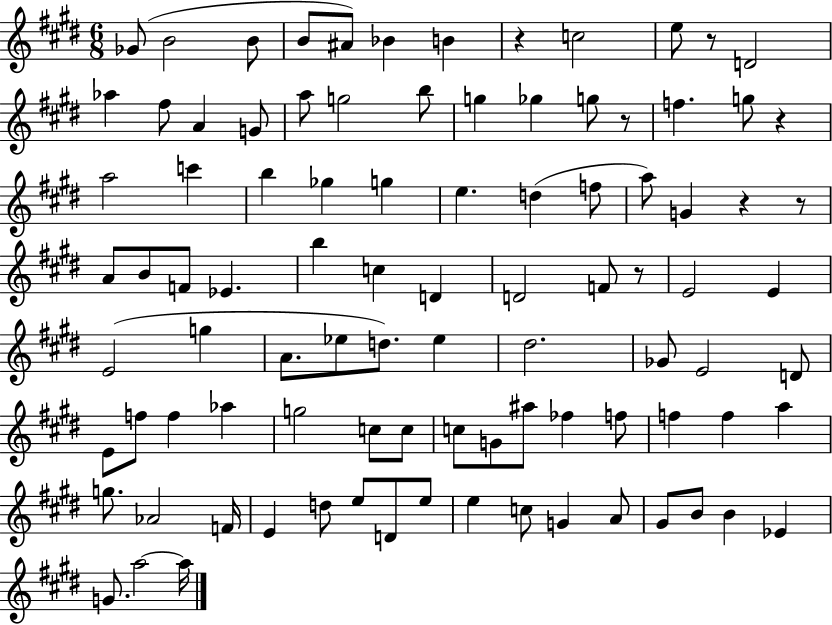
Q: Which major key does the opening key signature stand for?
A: E major